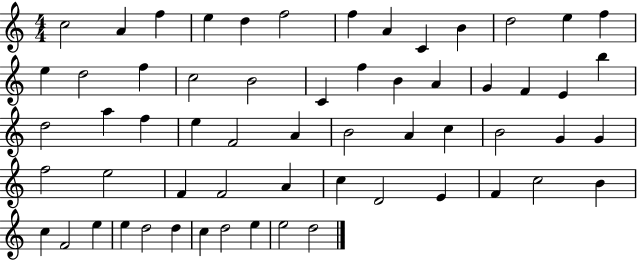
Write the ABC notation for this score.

X:1
T:
M:4/4
L:1/8
K:C
c4 A2 f2 | e2 d2 f4 | f2 A2 C2 B2 | d4 e2 f2 |
e2 d4 f2 | c4 B4 | C2 f2 B2 A2 | G2 F2 E2 b2 |
d4 a2 f2 | e2 F4 A2 | B4 A2 c2 | B4 G2 G2 |
f4 e4 | F2 F4 A2 | c2 D4 E2 | F2 c4 B2 |
c2 F4 e2 | e2 d4 d2 | c2 d4 e2 | e4 d4 |]